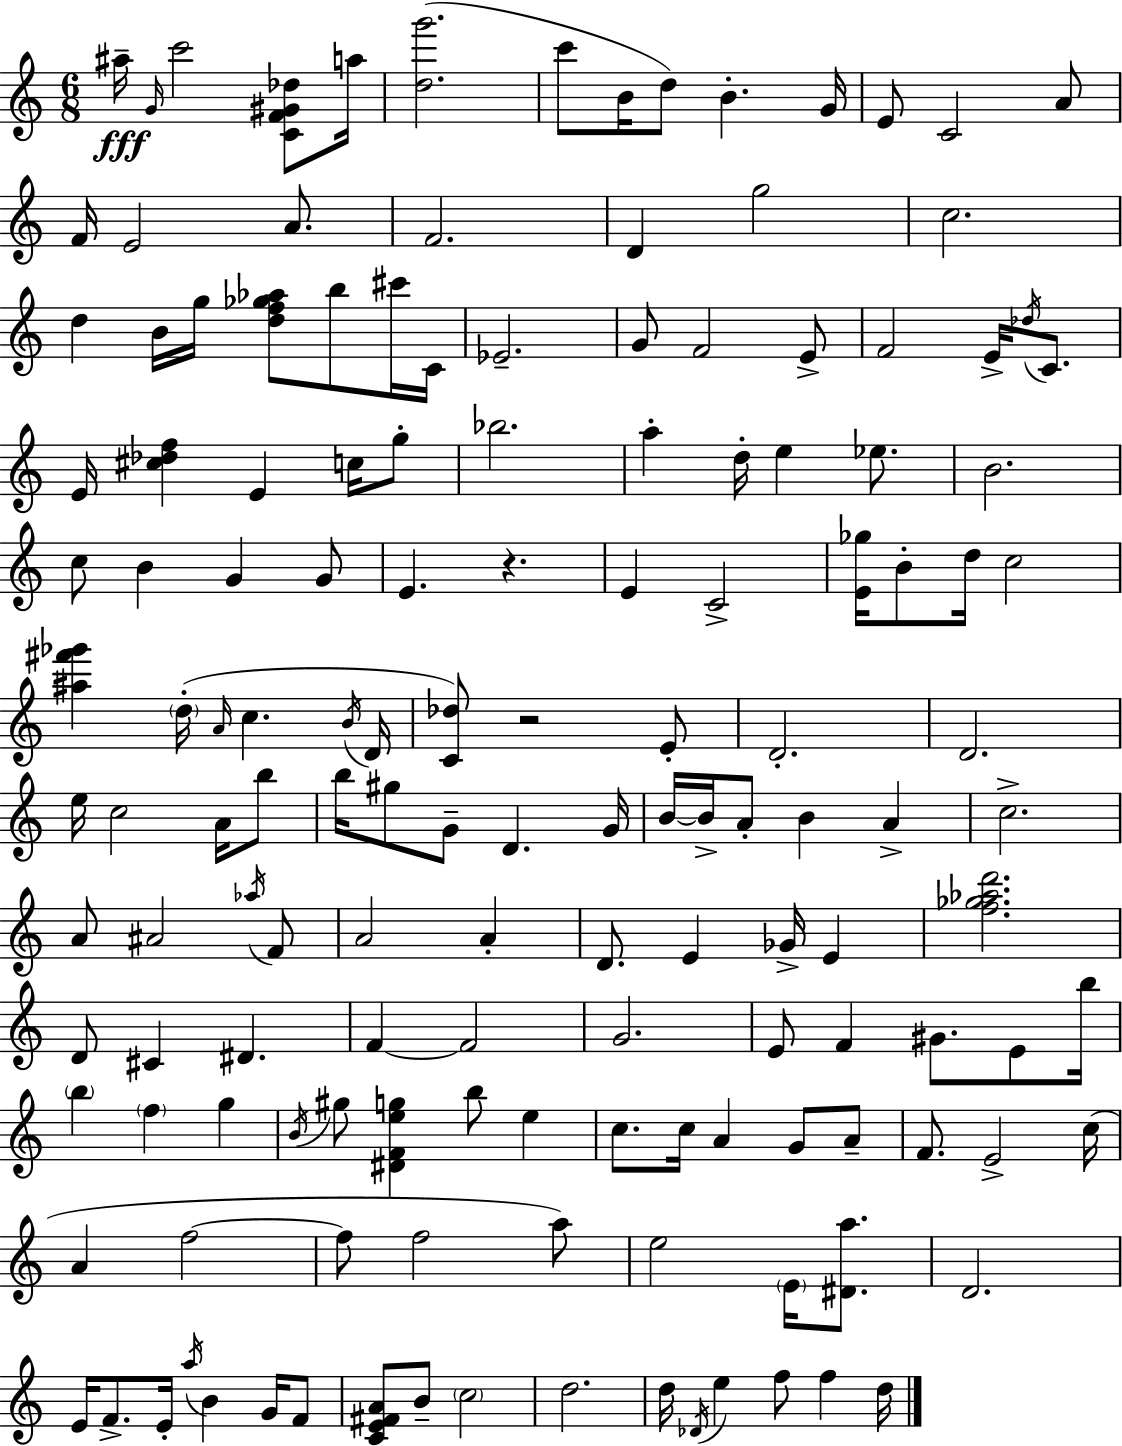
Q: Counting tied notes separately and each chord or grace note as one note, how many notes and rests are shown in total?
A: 149